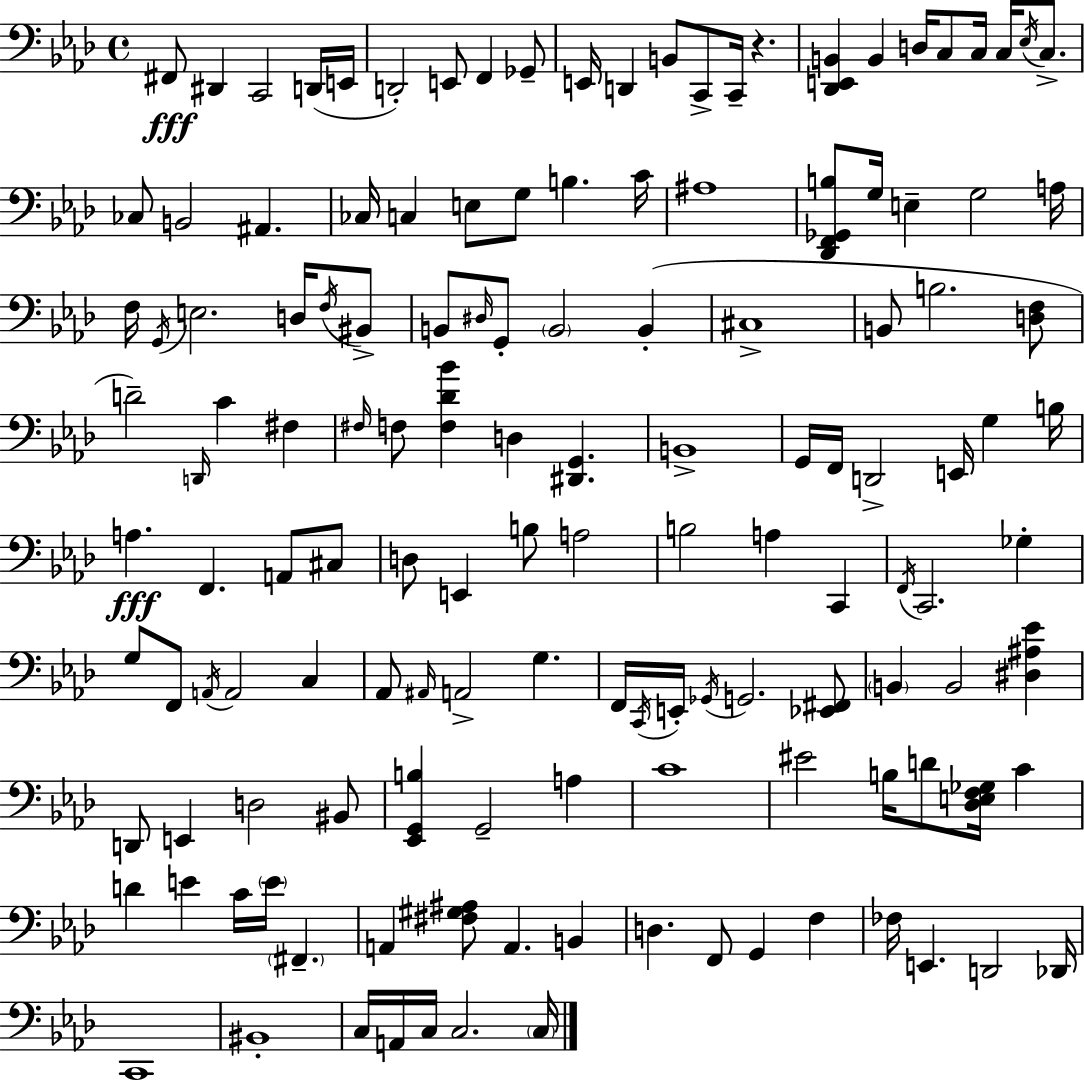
F#2/e D#2/q C2/h D2/s E2/s D2/h E2/e F2/q Gb2/e E2/s D2/q B2/e C2/e C2/s R/q. [Db2,E2,B2]/q B2/q D3/s C3/e C3/s C3/s {Eb3/s} C3/e. Cb3/e B2/h A#2/q. Cb3/s C3/q E3/e G3/e B3/q. C4/s A#3/w [Db2,F2,Gb2,B3]/e G3/s E3/q G3/h A3/s F3/s {G2/s} E3/h. D3/s {F3/s} B#2/e B2/e {D#3/s} G2/e B2/h B2/q C#3/w B2/e B3/h. [D3,F3]/e D4/h {D2/s} C4/q F#3/q {F#3/s} F3/e [F3,Db4,Bb4]/q D3/q [D#2,G2]/q. B2/w G2/s F2/s D2/h E2/s G3/q B3/s A3/q. F2/q. A2/e C#3/e D3/e E2/q B3/e A3/h B3/h A3/q C2/q {F2/s} C2/h. Gb3/q G3/e F2/e {A2/s} A2/h C3/q Ab2/e {A#2/s} A2/h G3/q. F2/s {C2/s} E2/s {Gb2/s} G2/h. [Eb2,F#2]/e B2/q B2/h [D#3,A#3,Eb4]/q D2/e E2/q D3/h B#2/e [Eb2,G2,B3]/q G2/h A3/q C4/w E#4/h B3/s D4/e [Db3,E3,F3,Gb3]/s C4/q D4/q E4/q C4/s E4/s F#2/q. A2/q [F#3,G#3,A#3]/e A2/q. B2/q D3/q. F2/e G2/q F3/q Fb3/s E2/q. D2/h Db2/s C2/w B#2/w C3/s A2/s C3/s C3/h. C3/s